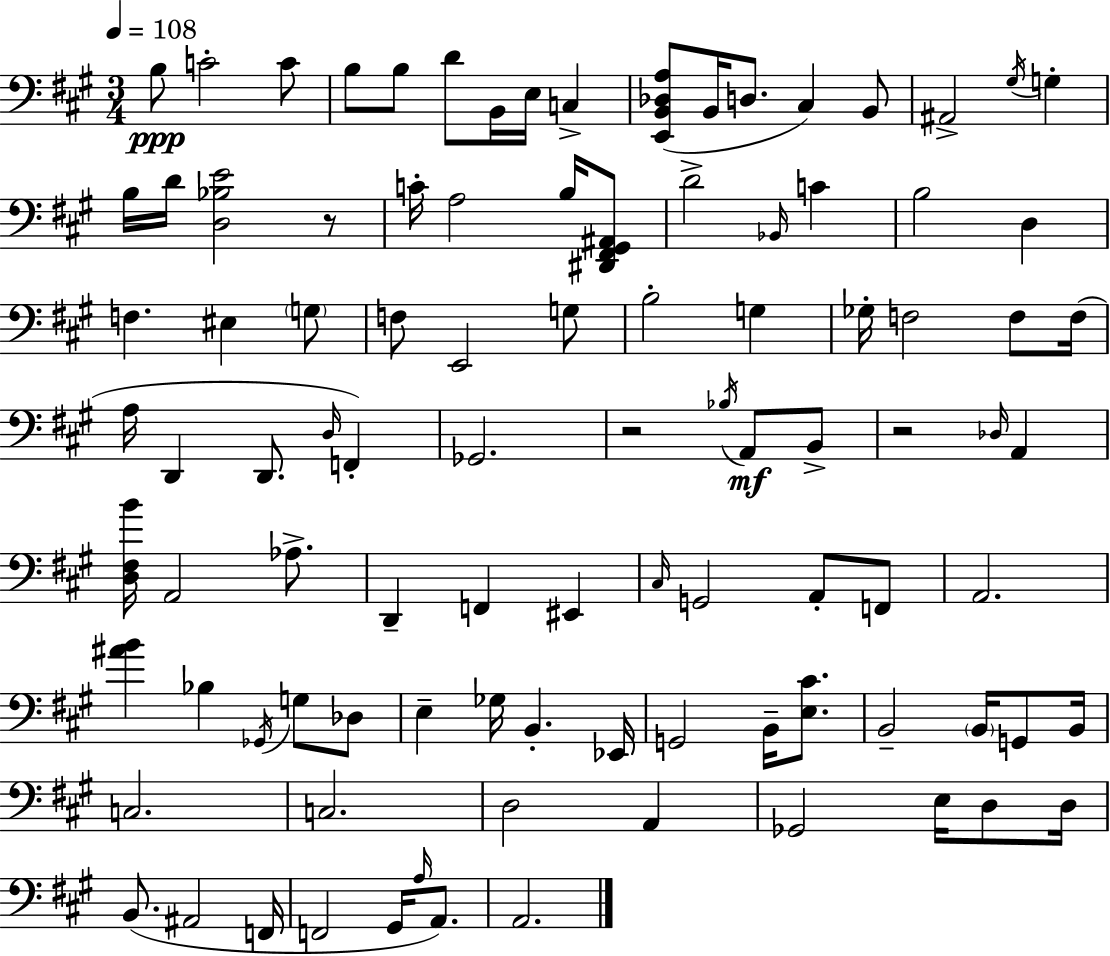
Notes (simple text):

B3/e C4/h C4/e B3/e B3/e D4/e B2/s E3/s C3/q [E2,B2,Db3,A3]/e B2/s D3/e. C#3/q B2/e A#2/h {G#3/s} G3/q B3/s D4/s [D3,Bb3,E4]/h R/e C4/s A3/h B3/s [D#2,F#2,G#2,A#2]/e D4/h {Bb2/s} C4/q B3/h D3/q F3/q. E#3/q G3/e F3/e E2/h G3/e B3/h G3/q Gb3/s F3/h F3/e F3/s A3/s D2/q D2/e. {D3/s} F2/q Gb2/h. R/h {Bb3/s} A2/e B2/e R/h {Db3/s} A2/q [D3,F#3,B4]/s A2/h Ab3/e. D2/q F2/q E#2/q {C#3/s} G2/h A2/e F2/e A2/h. [A#4,B4]/q Bb3/q {Gb2/s} G3/e Db3/e E3/q Gb3/s B2/q. Eb2/s G2/h B2/s [E3,C#4]/e. B2/h B2/s G2/e B2/s C3/h. C3/h. D3/h A2/q Gb2/h E3/s D3/e D3/s B2/e. A#2/h F2/s F2/h G#2/s {A3/s} A2/e. A2/h.